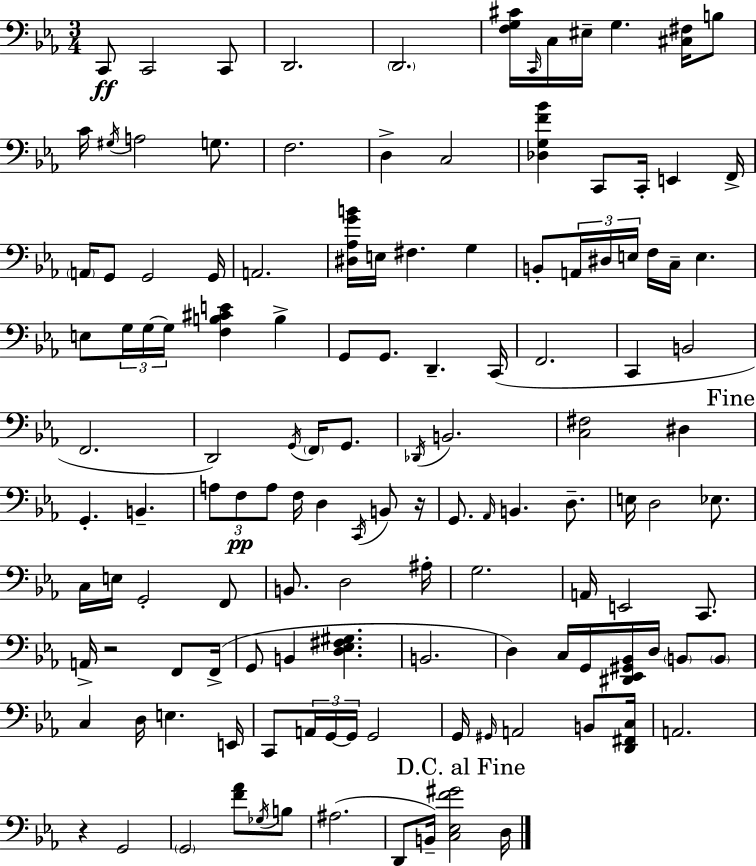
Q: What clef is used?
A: bass